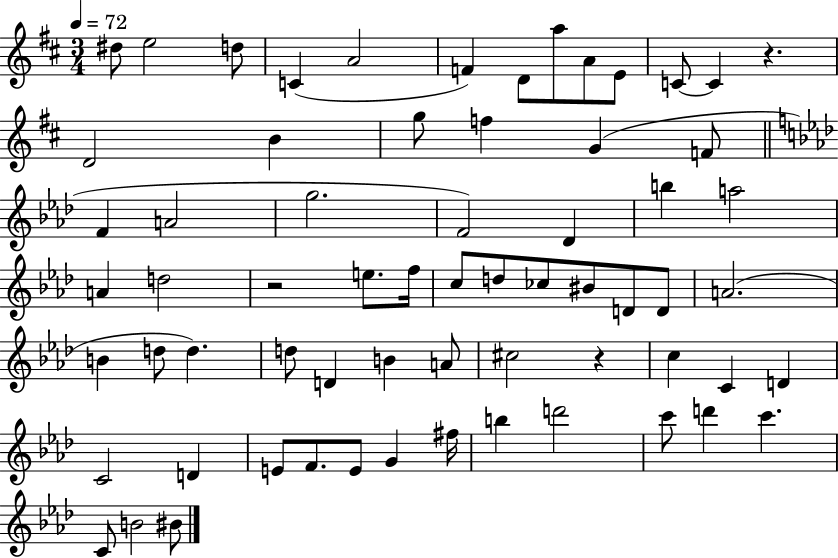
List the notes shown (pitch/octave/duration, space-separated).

D#5/e E5/h D5/e C4/q A4/h F4/q D4/e A5/e A4/e E4/e C4/e C4/q R/q. D4/h B4/q G5/e F5/q G4/q F4/e F4/q A4/h G5/h. F4/h Db4/q B5/q A5/h A4/q D5/h R/h E5/e. F5/s C5/e D5/e Cb5/e B#4/e D4/e D4/e A4/h. B4/q D5/e D5/q. D5/e D4/q B4/q A4/e C#5/h R/q C5/q C4/q D4/q C4/h D4/q E4/e F4/e. E4/e G4/q F#5/s B5/q D6/h C6/e D6/q C6/q. C4/e B4/h B#4/e